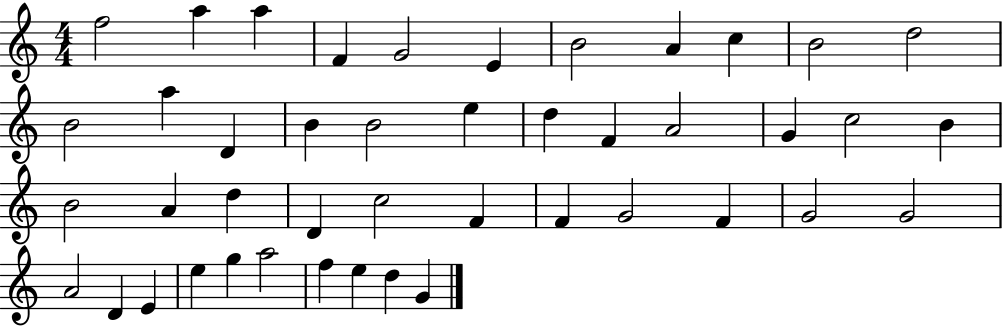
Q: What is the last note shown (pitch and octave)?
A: G4